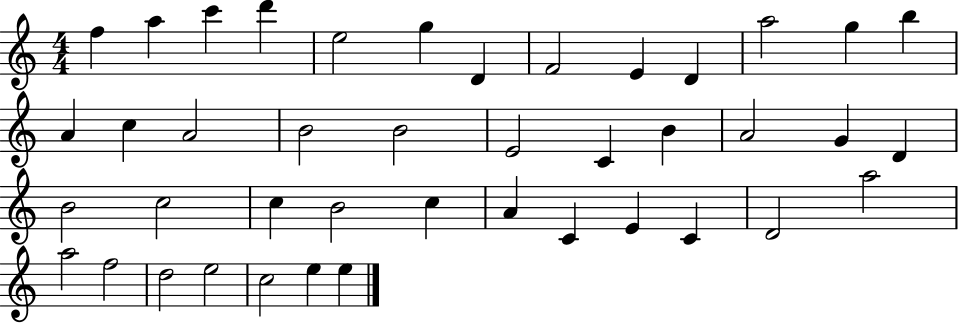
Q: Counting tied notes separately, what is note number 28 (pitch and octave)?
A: B4